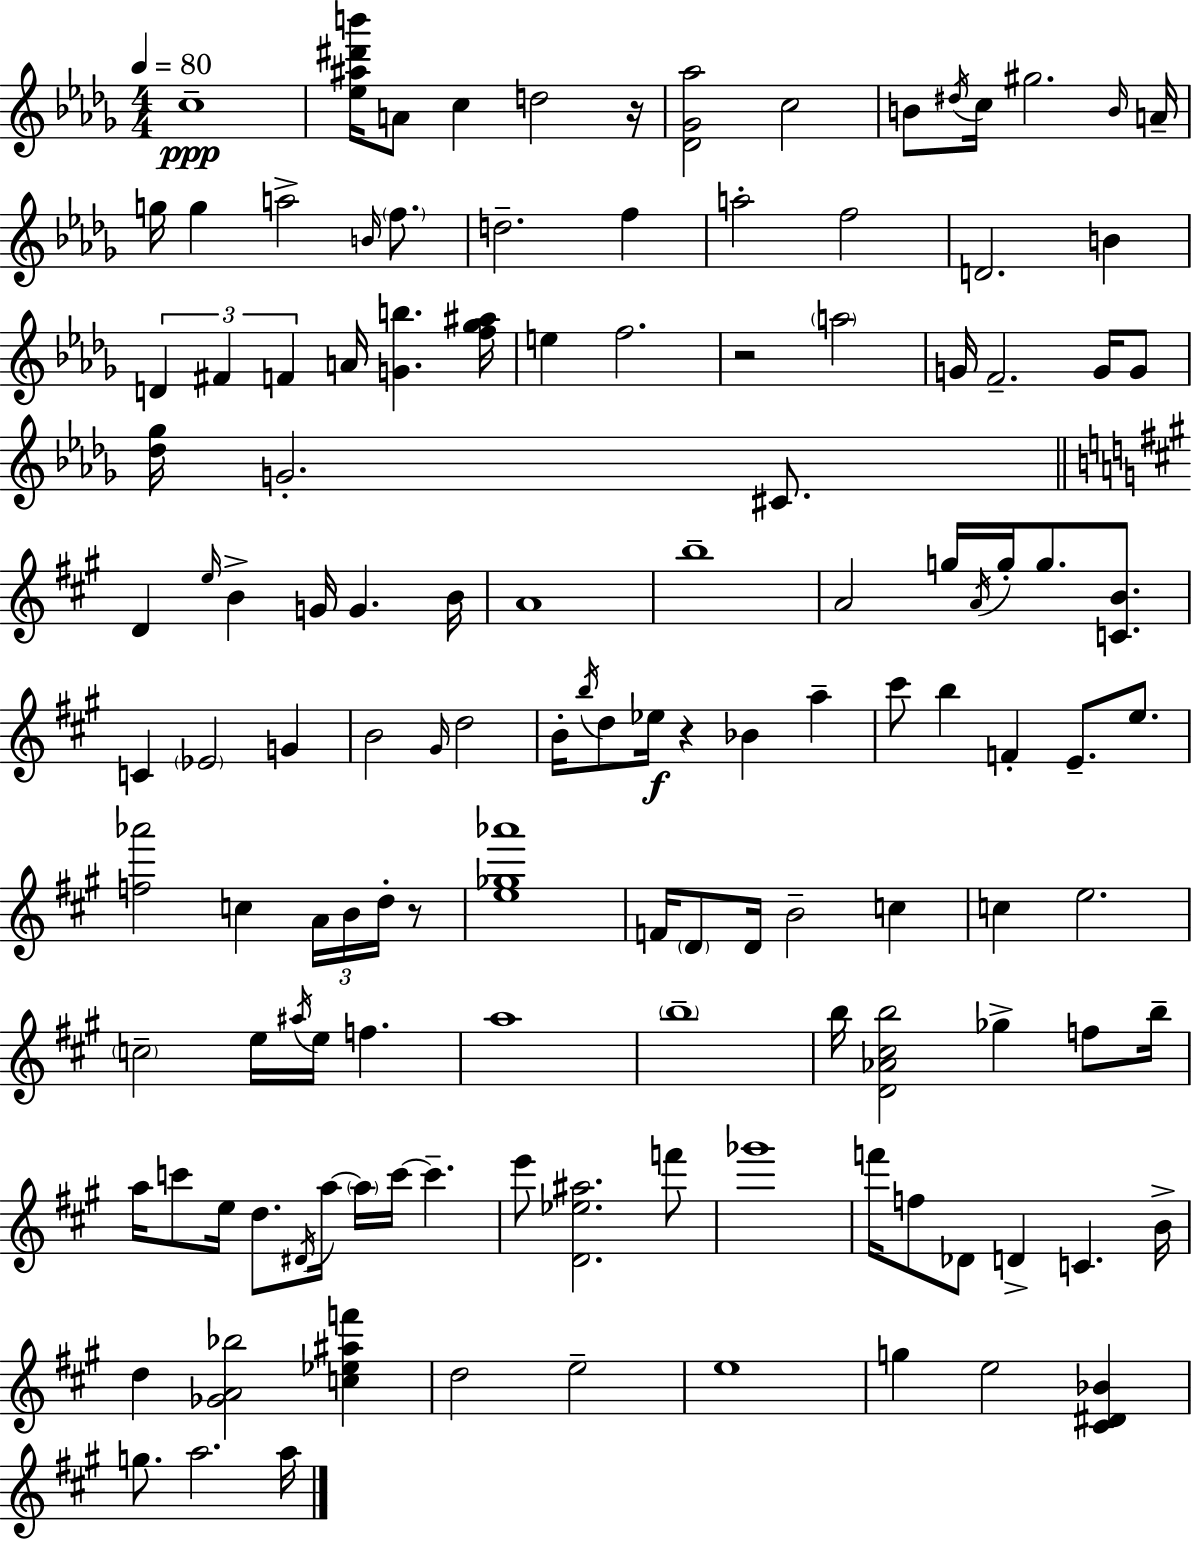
{
  \clef treble
  \numericTimeSignature
  \time 4/4
  \key bes \minor
  \tempo 4 = 80
  c''1--\ppp | <ees'' ais'' dis''' b'''>16 a'8 c''4 d''2 r16 | <des' ges' aes''>2 c''2 | b'8 \acciaccatura { dis''16 } c''16 gis''2. \grace { b'16 } a'16-- | \break g''16 g''4 a''2-> \grace { b'16 } \parenthesize f''8. | d''2.-- f''4 | a''2-. f''2 | d'2. b'4 | \break \tuplet 3/2 { d'4 fis'4 f'4 } a'16 <g' b''>4. <f'' ges'' ais''>16 | e''4 f''2. | r2 \parenthesize a''2 | g'16 f'2.-- g'16 g'8 | \break <des'' ges''>16 g'2.-. cis'8. | \bar "||" \break \key a \major d'4 \grace { e''16 } b'4-> g'16 g'4. b'16 | a'1 | b''1-- | a'2 g''16 \acciaccatura { a'16 } g''16-. g''8. <c' b'>8. | \break c'4 \parenthesize ees'2 g'4 | b'2 \grace { gis'16 } d''2 | b'16-. \acciaccatura { b''16 } d''8 ees''16\f r4 bes'4 a''4-- | cis'''8 b''4 f'4-. e'8.-- e''8. | \break <f'' aes'''>2 c''4 \tuplet 3/2 { a'16 b'16 d''16-. } r8 | <e'' ges'' aes'''>1 | f'16 \parenthesize d'8 d'16 b'2-- c''4 | c''4 e''2. | \break \parenthesize c''2-- e''16 \acciaccatura { ais''16 } e''16 f''4. | a''1 | \parenthesize b''1-- | b''16 <d' aes' cis'' b''>2 ges''4-> f''8 b''16-- | \break a''16 c'''8 e''16 d''8. \acciaccatura { dis'16 } a''16~ \parenthesize a''16 c'''16~ c'''4.-- | e'''8 <d' ees'' ais''>2. f'''8 | ges'''1 | f'''16 f''8 des'8 d'4-> c'4. b'16-> | \break d''4 <ges' a' bes''>2 <c'' ees'' ais'' f'''>4 | d''2 e''2-- | e''1 | g''4 e''2 <cis' dis' bes'>4 | \break g''8. a''2. a''16 | \bar "|."
}